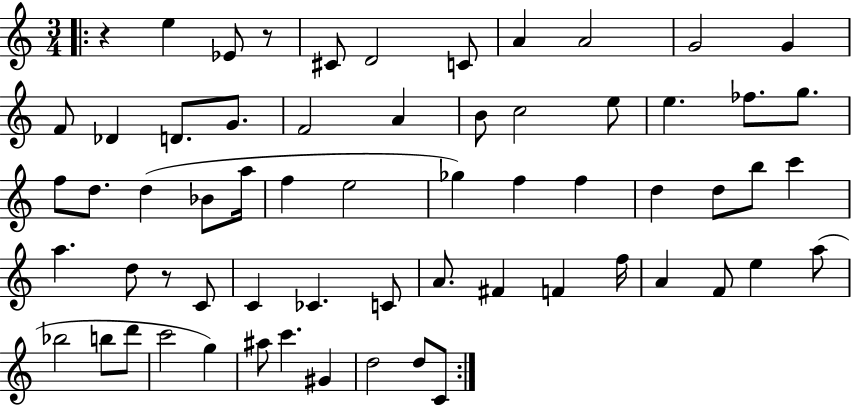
{
  \clef treble
  \numericTimeSignature
  \time 3/4
  \key c \major
  \repeat volta 2 { \bar ".|:" r4 e''4 ees'8 r8 | cis'8 d'2 c'8 | a'4 a'2 | g'2 g'4 | \break f'8 des'4 d'8. g'8. | f'2 a'4 | b'8 c''2 e''8 | e''4. fes''8. g''8. | \break f''8 d''8. d''4( bes'8 a''16 | f''4 e''2 | ges''4) f''4 f''4 | d''4 d''8 b''8 c'''4 | \break a''4. d''8 r8 c'8 | c'4 ces'4. c'8 | a'8. fis'4 f'4 f''16 | a'4 f'8 e''4 a''8( | \break bes''2 b''8 d'''8 | c'''2 g''4) | ais''8 c'''4. gis'4 | d''2 d''8 c'8 | \break }
}